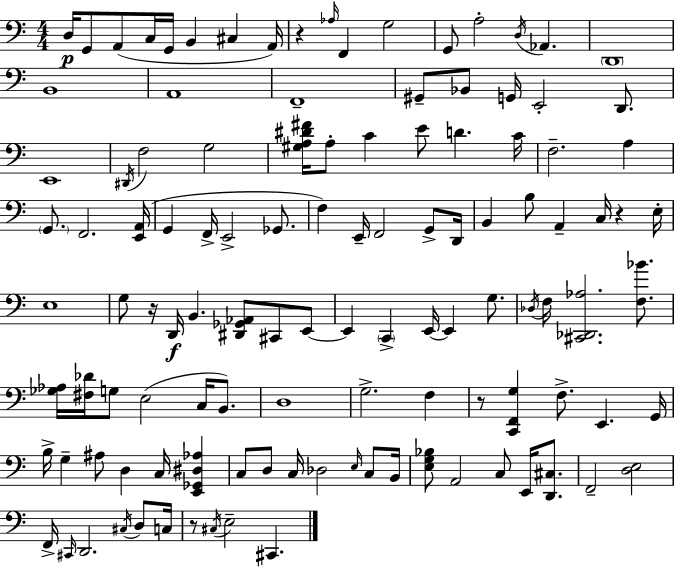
X:1
T:
M:4/4
L:1/8
K:Am clef=bass
!p!D,/2 G,, (A,, C,/2 G,,/2 B,,2 ^C,2 A,,/2) | z2 {_A,/2} F,,2 G,4 | G,, .A,4 {/D,/2} _A,,3 | D,,8 |
B,,8 | A,,8 | !tenuto!F,,8 | !tenuto!^G,, _B,, =G,,/2 .E,,4 D,,3/2 |
E,,8 | {/^D,,/2} F,4 G,4 | [^G,A,^D^F]/2 .A, C2 E =D3 C/2 | !tenuto!F,6 A,2 |
G,,3/2 F,,6 ([E,,A,,]/2 | G,,2 !accent!F,,/2 !accent!E,,4 _G,,3/2 | F,2) !tenuto!E,,/2 F,,4 !accent!G,, D,,/2 | B,,2 B, !tenuto!A,,2 C,/2 z2 .E,/2 |
E,8 | G, z/2 !f!D,,/2 B,,3 [^D,,_G,,_A,,] ^C,, E,,- | E,,2 !accent!C,,2 E,,/2- E,,2 G,3/2 | {/_D,/2} F,/2 [^C,,_D,,_A,]6 [F,_B]3/2 |
[_G,_A,]/2 [^F,_D]/2 =G, (E,4 C,/2 B,,3/2) | D,8 | !accent!G,6 F,2 | z [C,,F,,G,]2 !accent!F,3/2 E,,3 G,,/2 |
!accent!B,/2 !tenuto!G,2 ^A, D,2 C,/2 [E,,_G,,^D,_A,]2 | C, D, C,/2 _D,4 {E,/2} C, B,,/2 | [E,G,_B,] A,,4 C, E,,/2 [D,,^C,]3/2 | !tenuto!F,,4 [D,E,]4 |
!accent!F,,/2 {^C,,/2} D,,6 {/^C,/2} D, =C,/2 | z {/^C,/2} !tenuto!E,4 ^C,,3 |]